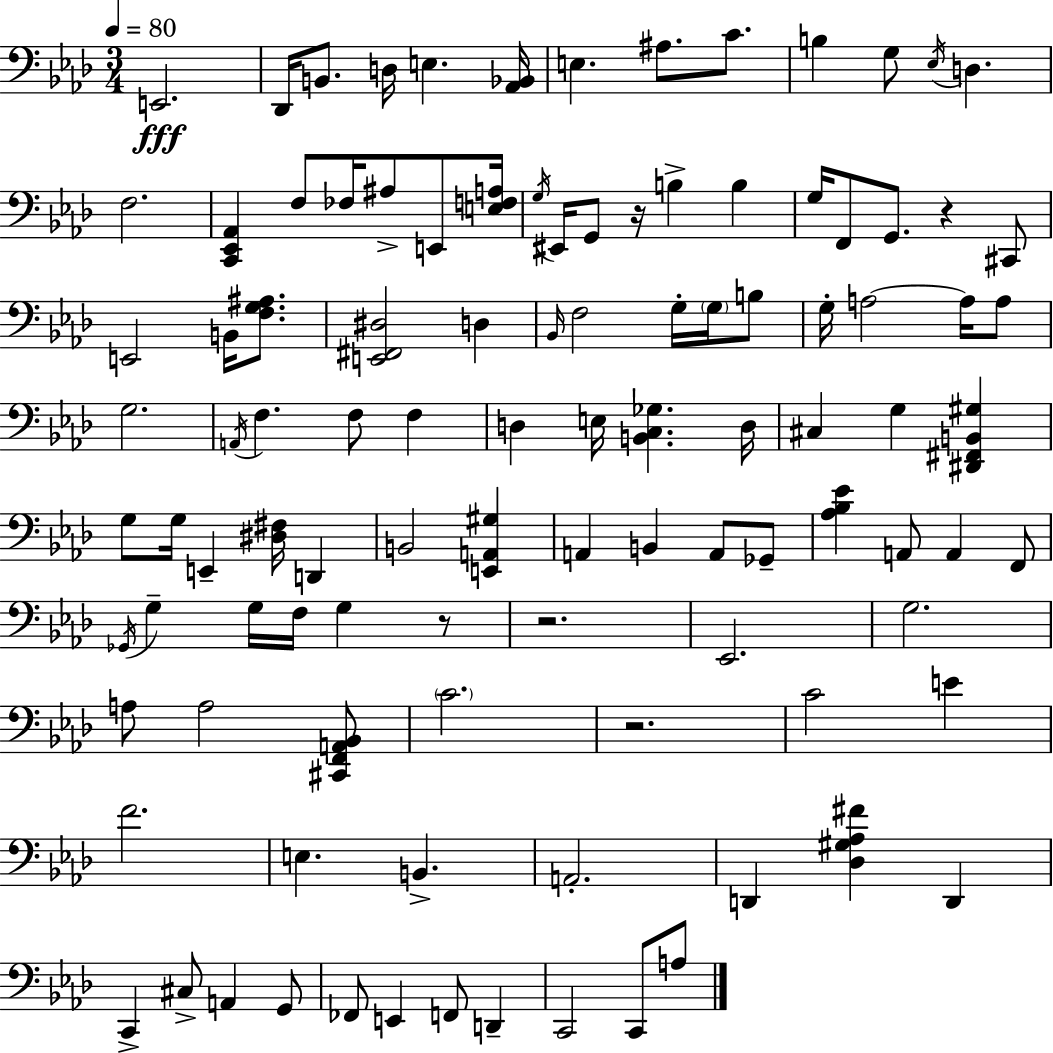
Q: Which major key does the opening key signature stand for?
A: Ab major